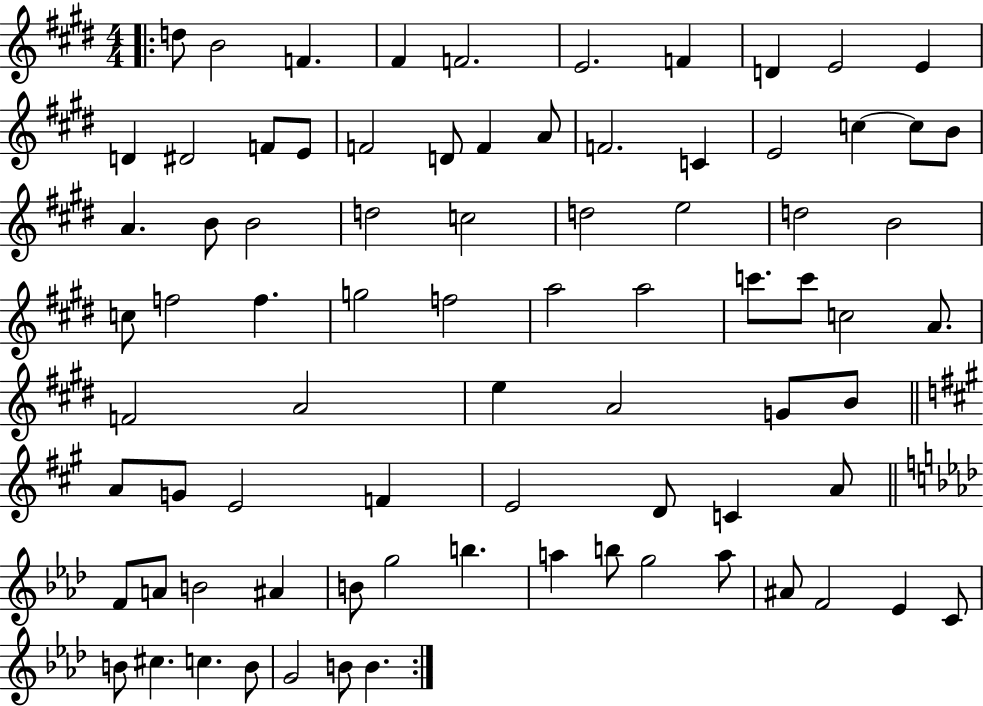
X:1
T:
M:4/4
L:1/8
K:E
|: =d B4 =F3 | F2 =F6 | E6 =F2 | =D2 E4 E2 |
=D2 ^D4 =F E | =F4 =D =F2 A | =F6 =C2 | E4 =c2- =c B |
A3 B B4 | =d4 =c4 | =d4 e4 | =d4 B4 |
=c =f4 =f3 | =g4 =f4 | a4 a4 | =c'3/2 =c' =c4 A3/2 |
=F4 A4 | e2 A4 =G B ||
K:A
A =G E4 =F2 | E4 D =C2 A ||
K:Ab
F =A =B4 ^A2 | =B g4 =b3 | =a2 =b g4 =a | ^A F4 E2 C |
=B ^c3 =c3 =B | G4 =B =B3 :|